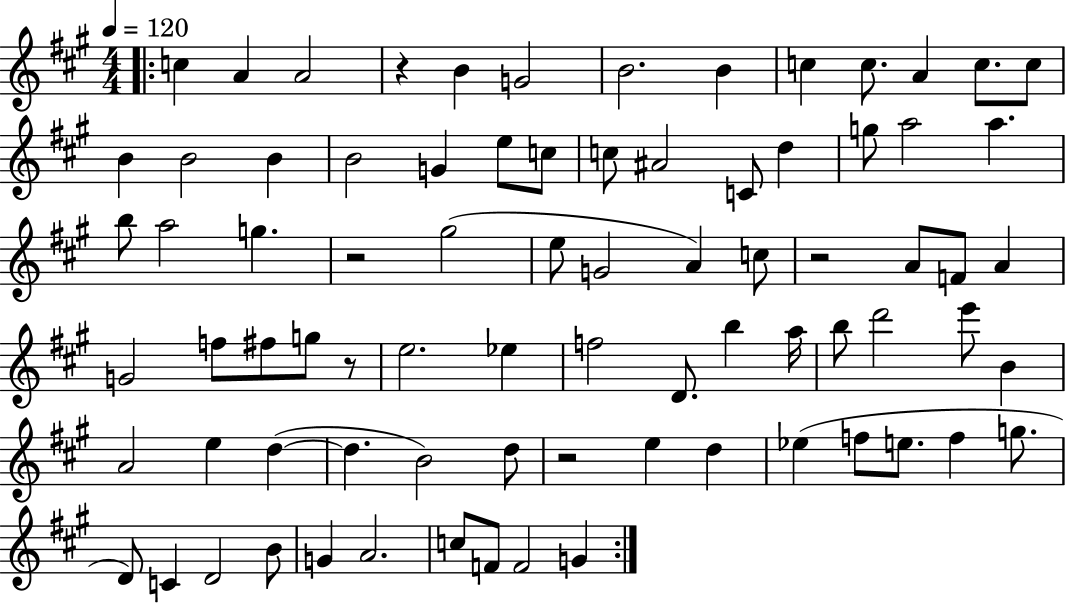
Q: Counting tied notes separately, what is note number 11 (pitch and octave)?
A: C5